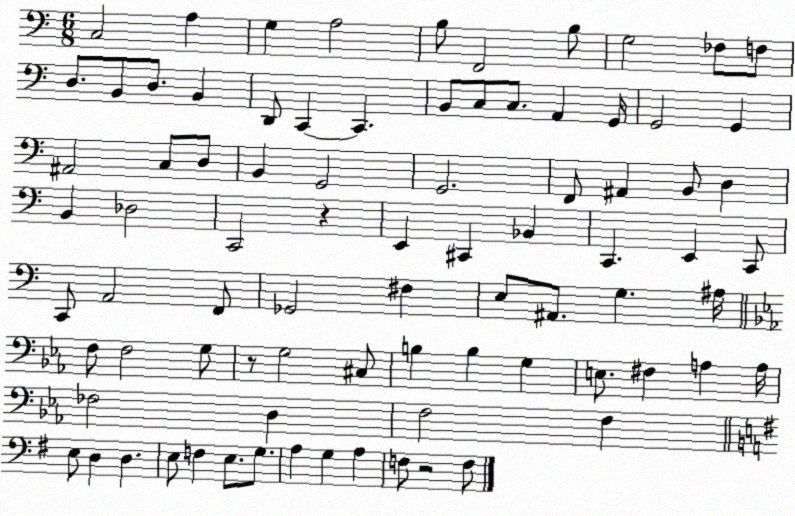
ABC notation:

X:1
T:
M:6/8
L:1/8
K:C clef=bass
C,4 A,2 | G,2 A,4 | B, F,,4 B, | G,4 _F, =F, |
D,3/2 B,, D,3/2 B,,2 | D,, C,,2- C,,3 | B,, C, C,3/2 A,,2 G,,/2 | G,,4 G,,2 |
^A,,4 C, D, | B,,2 G,,4 | G,,6 | F,, ^A,,2 B,, D,2 |
B,,2 _D,4 | C,,4 z2 | E,,2 ^C,,2 _B,,2 | C,,3 E,,2 C,, |
C,, A,,4 F,, | _G,,4 ^F,2 | E, ^A,,3/2 G,3 ^A,/2 ||
K:Eb clef=bass
F, F,4 G, | z G,4 ^C, | =B,2 =B,2 G,2 | =E,3/2 ^F,2 =A,2 =A,/2 |
_F,4 D,2 | F,4 F,2 ||
K:Em clef=bass
E, D,2 D,3 | E, =F,2 E,3/2 G,3/2 | A,2 G,2 A,2 | =F, z4 =F, |]